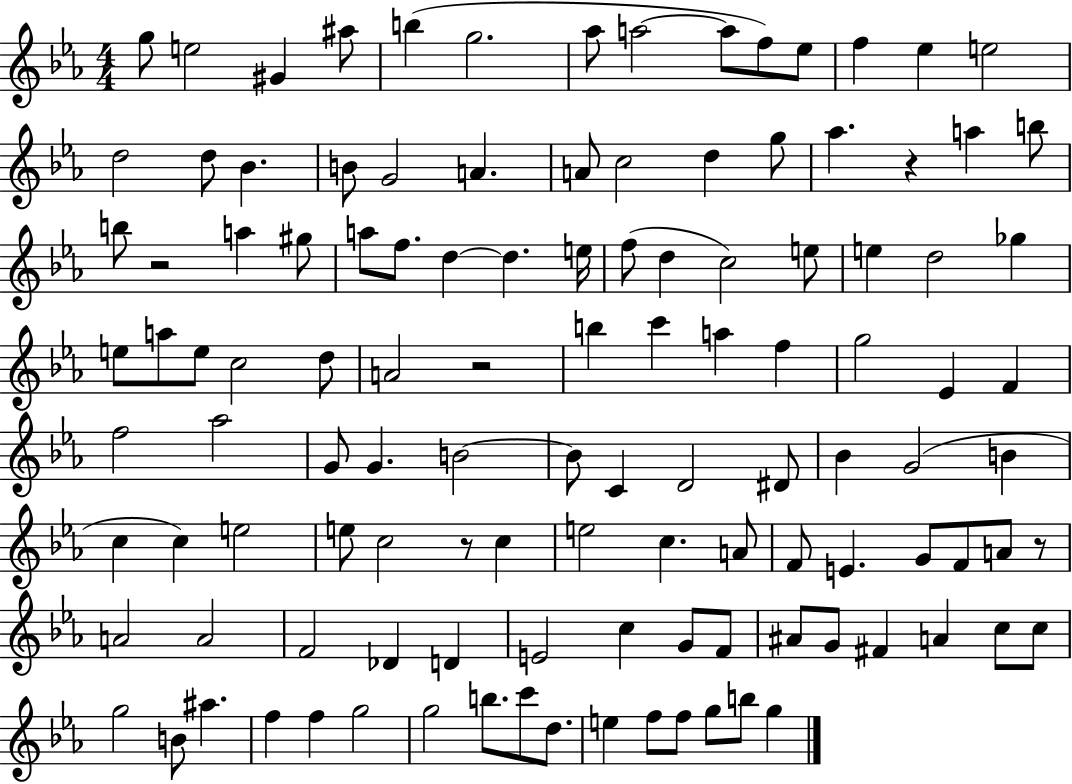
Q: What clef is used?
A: treble